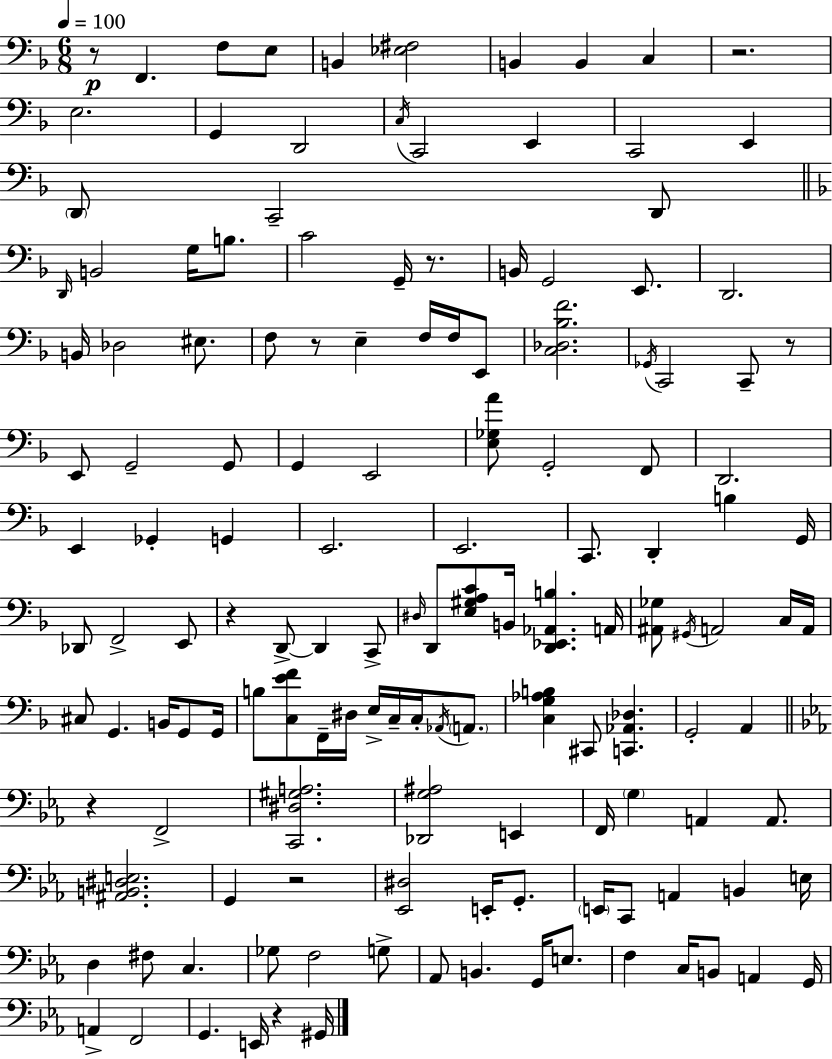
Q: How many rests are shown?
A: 9